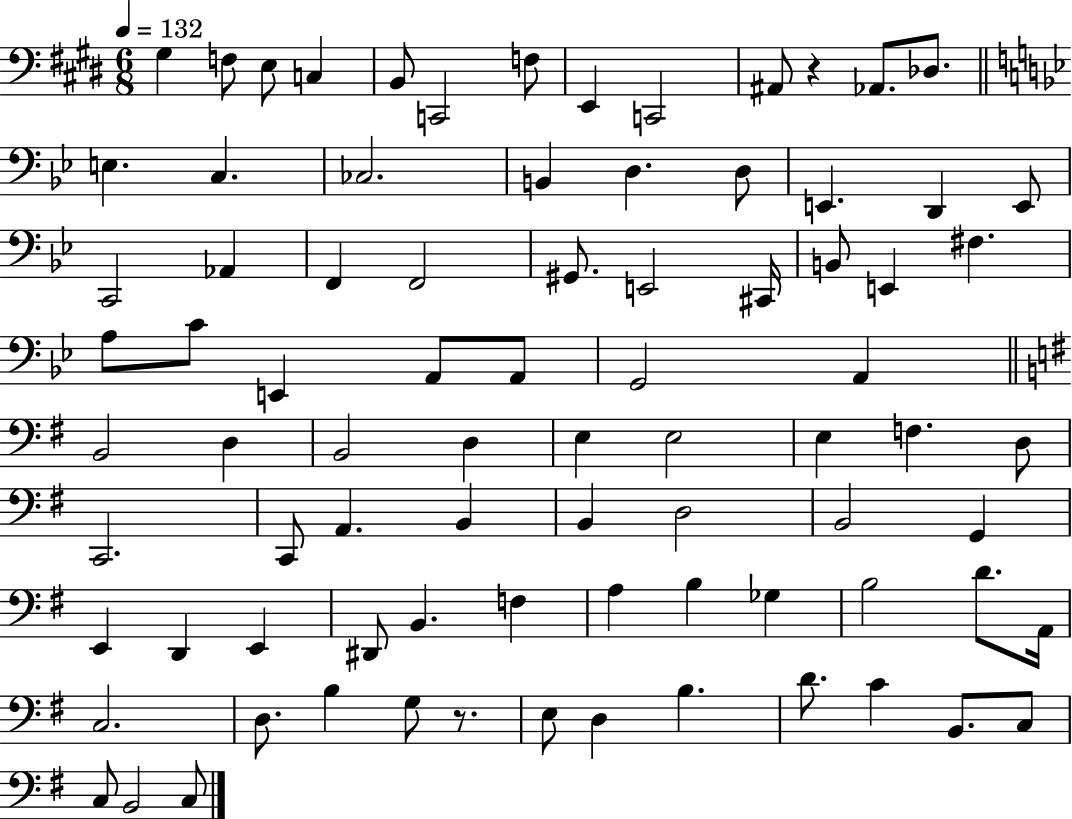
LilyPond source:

{
  \clef bass
  \numericTimeSignature
  \time 6/8
  \key e \major
  \tempo 4 = 132
  gis4 f8 e8 c4 | b,8 c,2 f8 | e,4 c,2 | ais,8 r4 aes,8. des8. | \break \bar "||" \break \key g \minor e4. c4. | ces2. | b,4 d4. d8 | e,4. d,4 e,8 | \break c,2 aes,4 | f,4 f,2 | gis,8. e,2 cis,16 | b,8 e,4 fis4. | \break a8 c'8 e,4 a,8 a,8 | g,2 a,4 | \bar "||" \break \key e \minor b,2 d4 | b,2 d4 | e4 e2 | e4 f4. d8 | \break c,2. | c,8 a,4. b,4 | b,4 d2 | b,2 g,4 | \break e,4 d,4 e,4 | dis,8 b,4. f4 | a4 b4 ges4 | b2 d'8. a,16 | \break c2. | d8. b4 g8 r8. | e8 d4 b4. | d'8. c'4 b,8. c8 | \break c8 b,2 c8 | \bar "|."
}